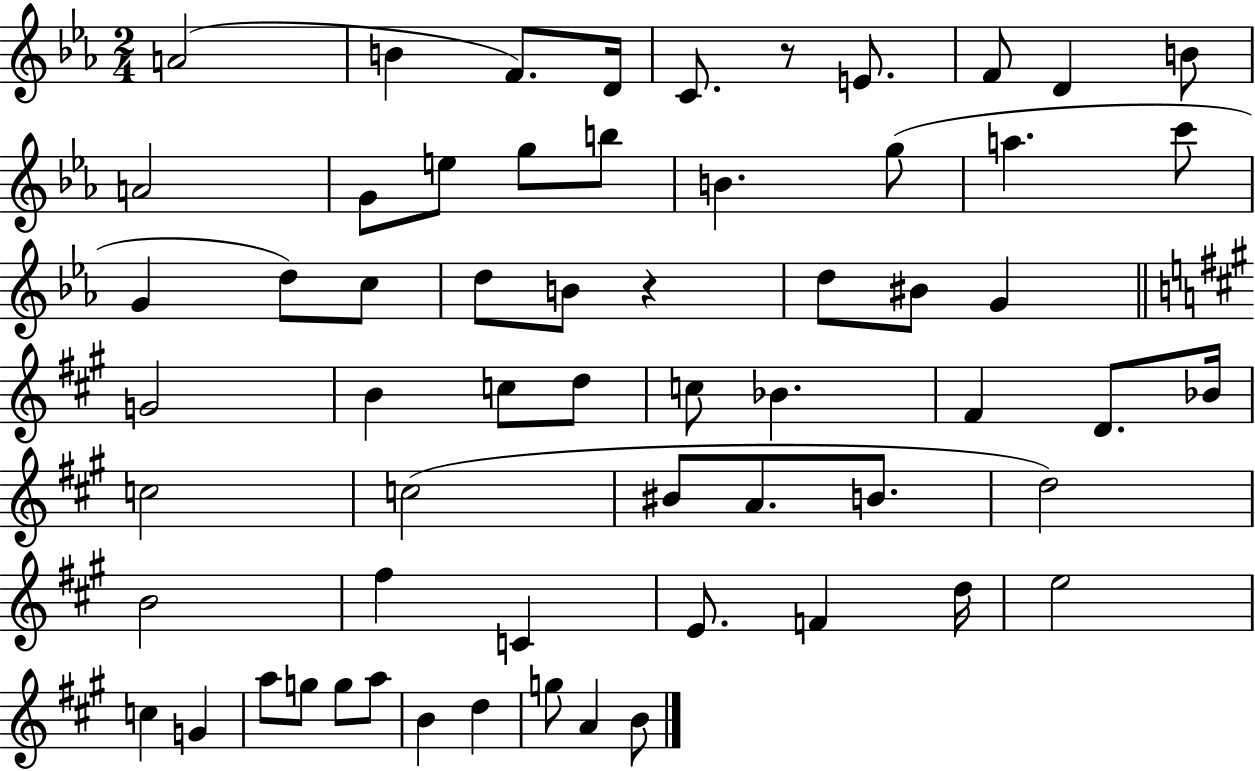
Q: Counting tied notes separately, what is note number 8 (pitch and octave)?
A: D4